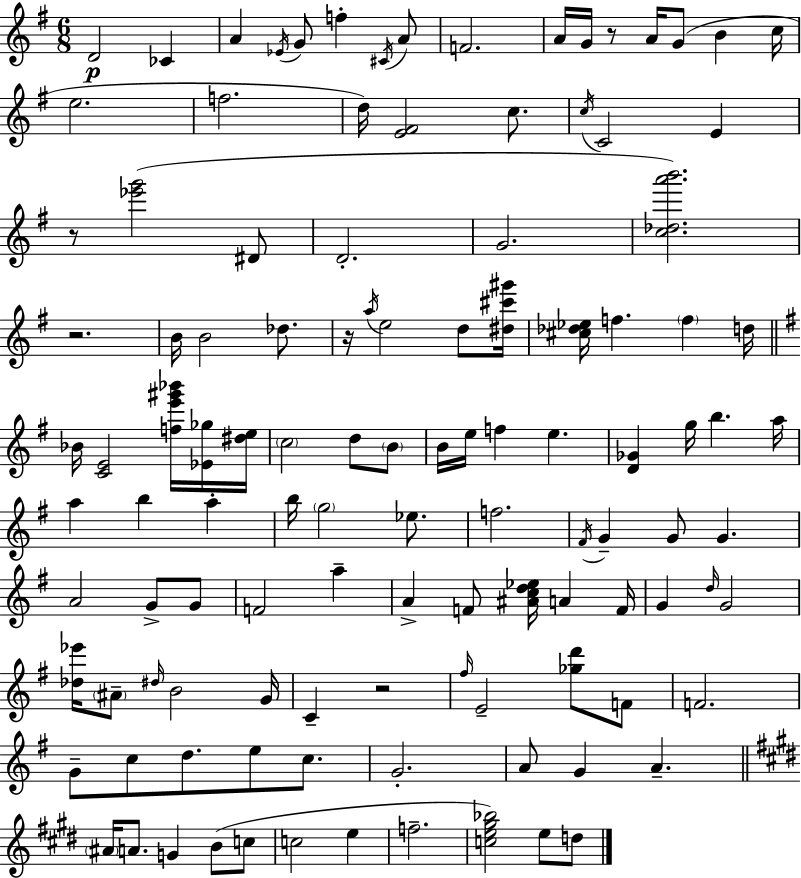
{
  \clef treble
  \numericTimeSignature
  \time 6/8
  \key e \minor
  d'2\p ces'4 | a'4 \acciaccatura { ees'16 } g'8 f''4-. \acciaccatura { cis'16 } a'8 | f'2. | a'16 g'16 r8 a'16 g'8( b'4 c''16 | \break e''2. | f''2. | d''16) <e' fis'>2 c''8. | \acciaccatura { c''16 } c'2 e'4 | \break r8 <ees''' g'''>2( dis'8 | d'2.-. | g'2. | <c'' des'' a''' b'''>2.) | \break r2. | b'16 b'2 des''8. | r16 \acciaccatura { a''16 } e''2 d''8 <dis'' cis''' gis'''>16 | <cis'' des'' ees''>16 f''4. \parenthesize f''4 d''16 | \break \bar "||" \break \key g \major bes'16 <c' e'>2 <f'' e''' gis''' bes'''>16 <ees' ges''>16 <dis'' e''>16 | \parenthesize c''2 d''8 \parenthesize b'8 | b'16 e''16 f''4 e''4. | <d' ges'>4 g''16 b''4. a''16 | \break a''4 b''4 a''4-. | b''16 \parenthesize g''2 ees''8. | f''2. | \acciaccatura { fis'16 } g'4-- g'8 g'4. | \break a'2 g'8-> g'8 | f'2 a''4-- | a'4-> f'8 <ais' c'' d'' ees''>16 a'4 f'16 | g'4 \grace { d''16 } g'2 | \break <des'' ees'''>16 \parenthesize ais'8-- \grace { dis''16 } b'2 g'16 | c'4-- r2 | \grace { fis''16 } e'2-- <ges'' d'''>8 f'8 | f'2. | \break g'8-- c''8 d''8. e''8 c''8. | g'2.-. | a'8 g'4 a'4.-- | \bar "||" \break \key e \major \parenthesize ais'16 a'8. g'4 b'8( c''8 | c''2 e''4 | f''2.-- | <c'' e'' gis'' bes''>2) e''8 d''8 | \break \bar "|."
}